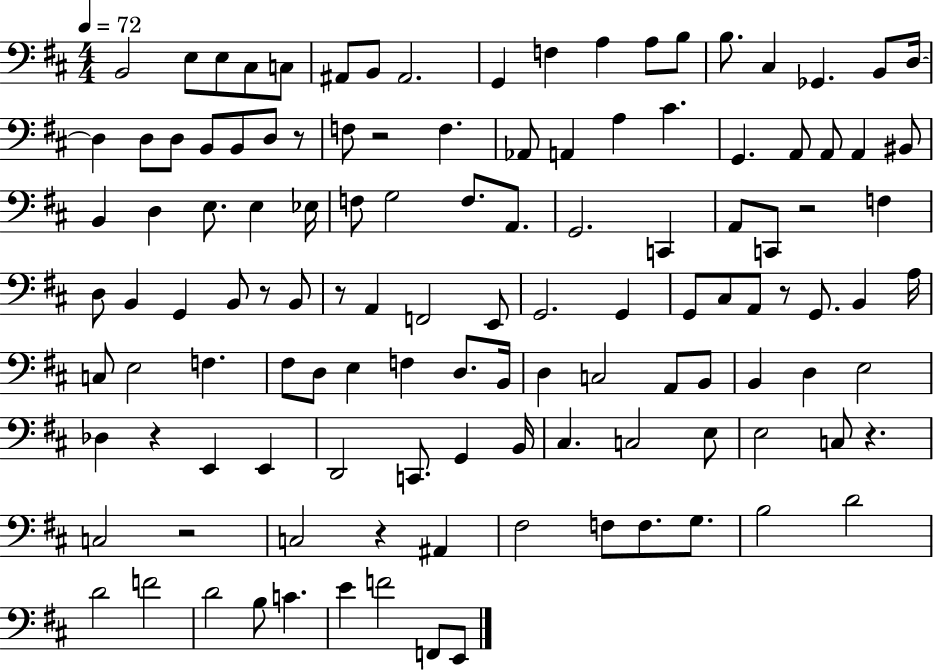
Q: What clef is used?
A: bass